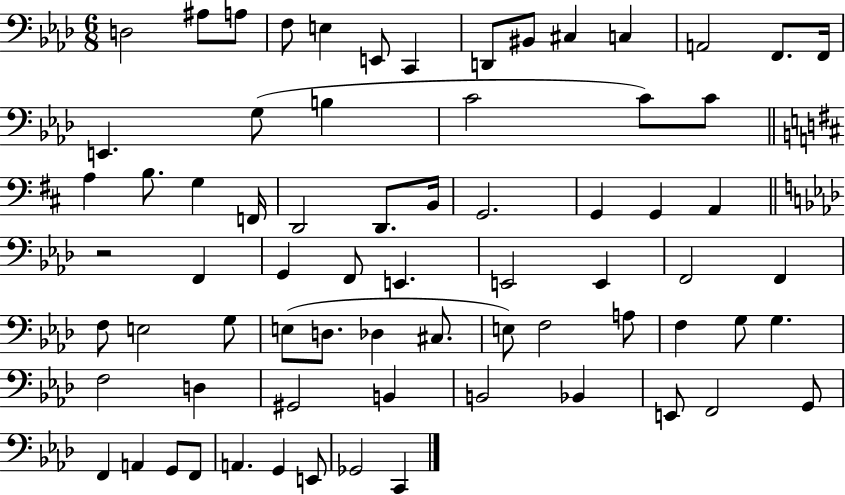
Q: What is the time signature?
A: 6/8